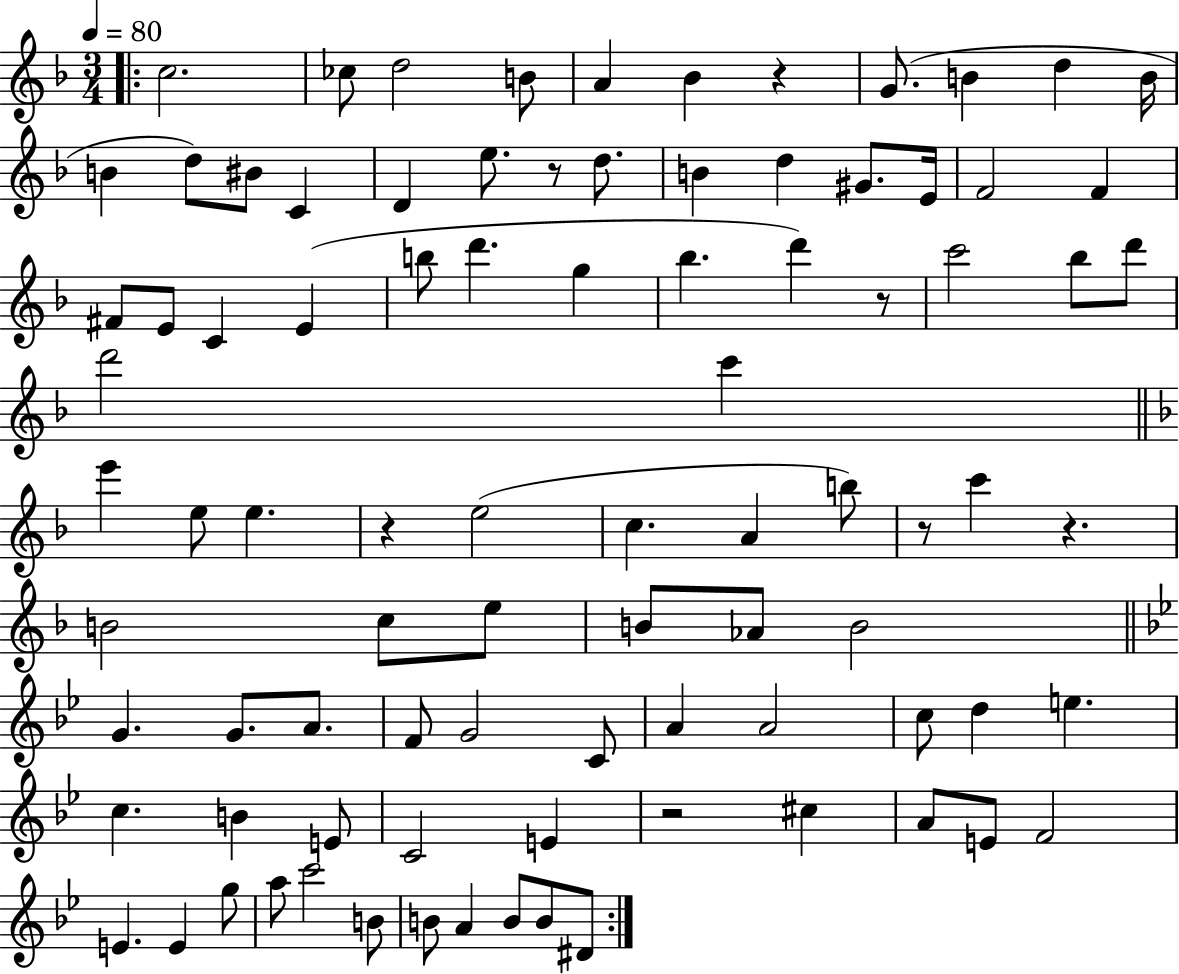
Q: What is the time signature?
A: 3/4